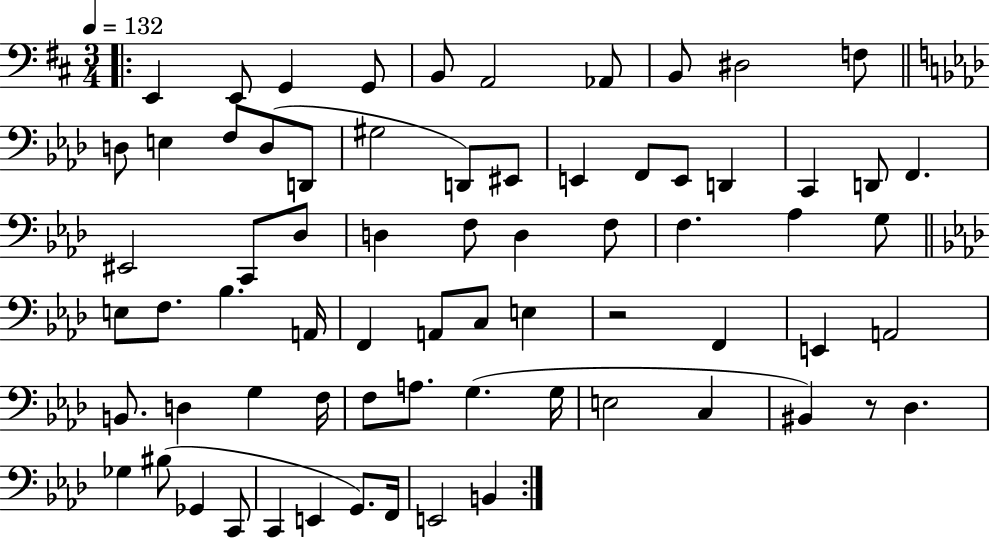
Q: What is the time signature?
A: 3/4